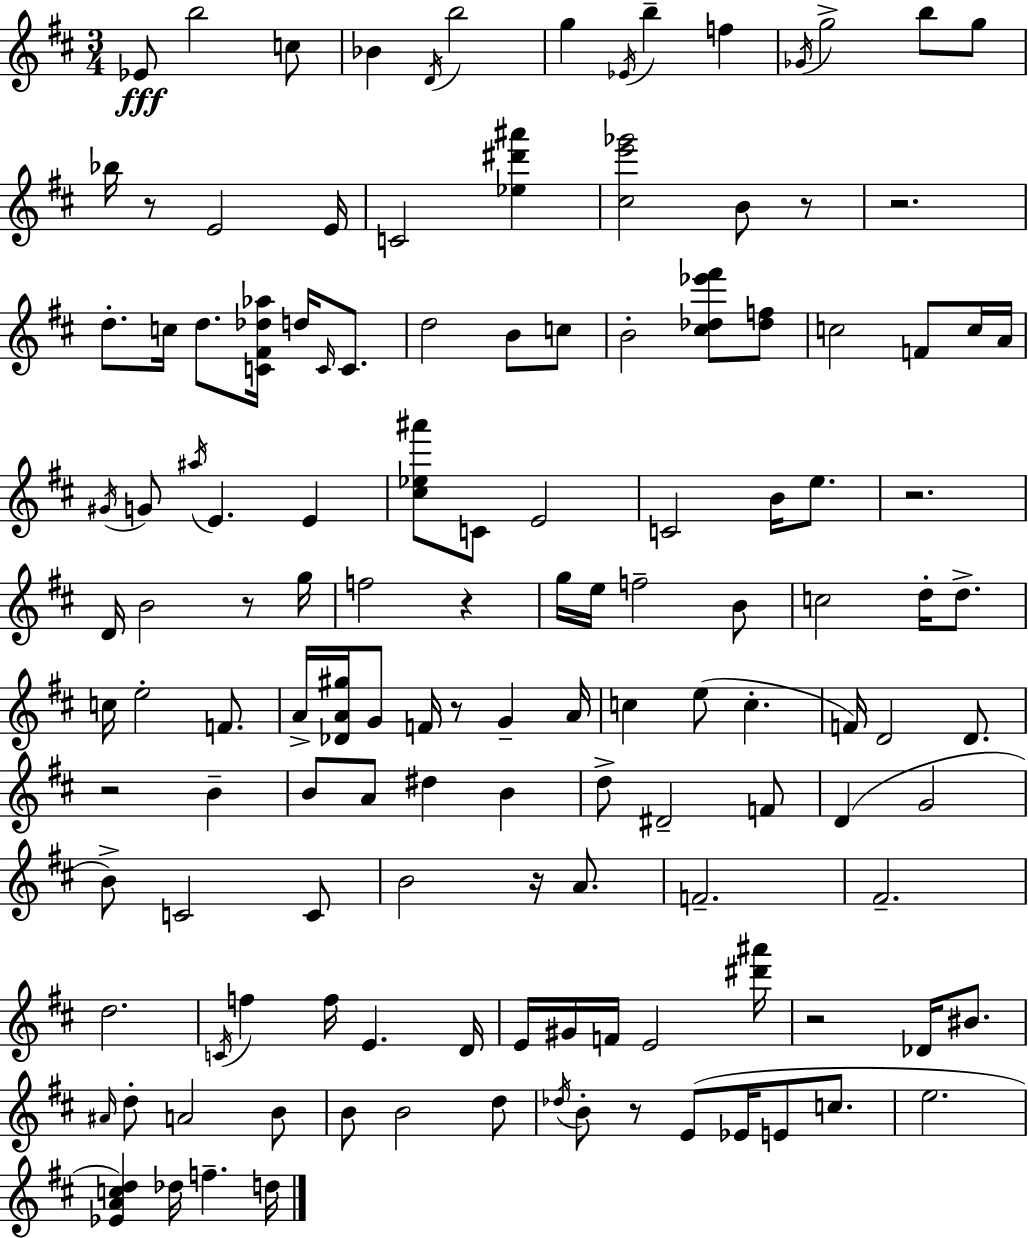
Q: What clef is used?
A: treble